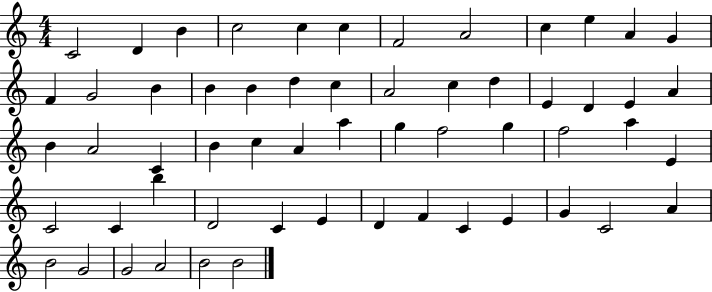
C4/h D4/q B4/q C5/h C5/q C5/q F4/h A4/h C5/q E5/q A4/q G4/q F4/q G4/h B4/q B4/q B4/q D5/q C5/q A4/h C5/q D5/q E4/q D4/q E4/q A4/q B4/q A4/h C4/q B4/q C5/q A4/q A5/q G5/q F5/h G5/q F5/h A5/q E4/q C4/h C4/q B5/q D4/h C4/q E4/q D4/q F4/q C4/q E4/q G4/q C4/h A4/q B4/h G4/h G4/h A4/h B4/h B4/h